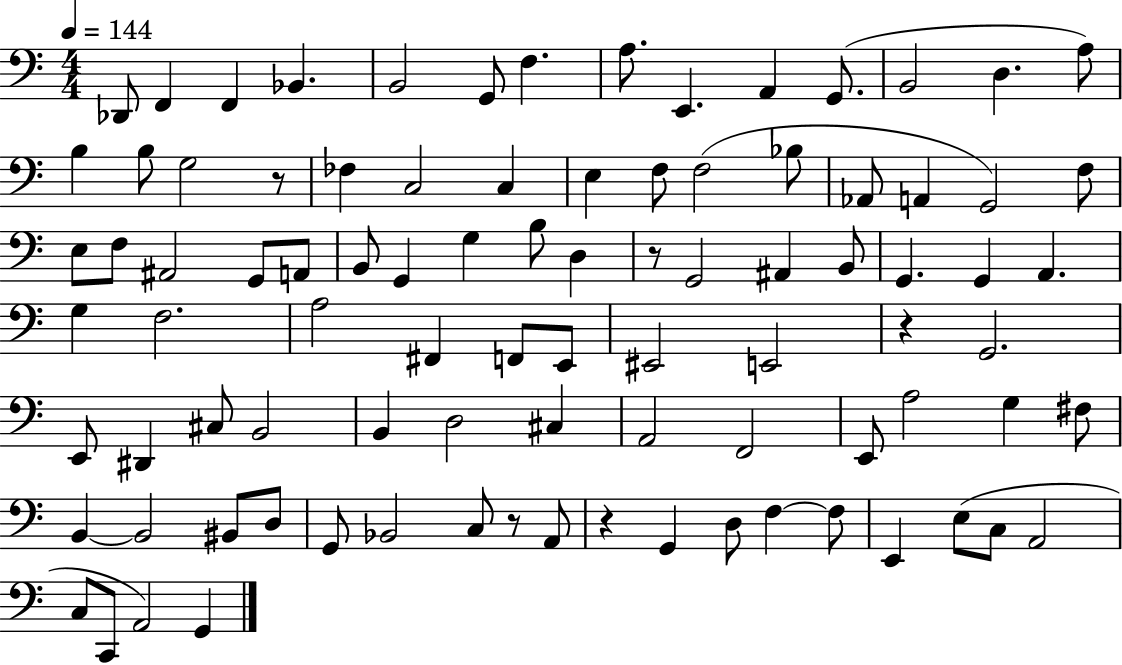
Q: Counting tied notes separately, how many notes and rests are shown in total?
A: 91